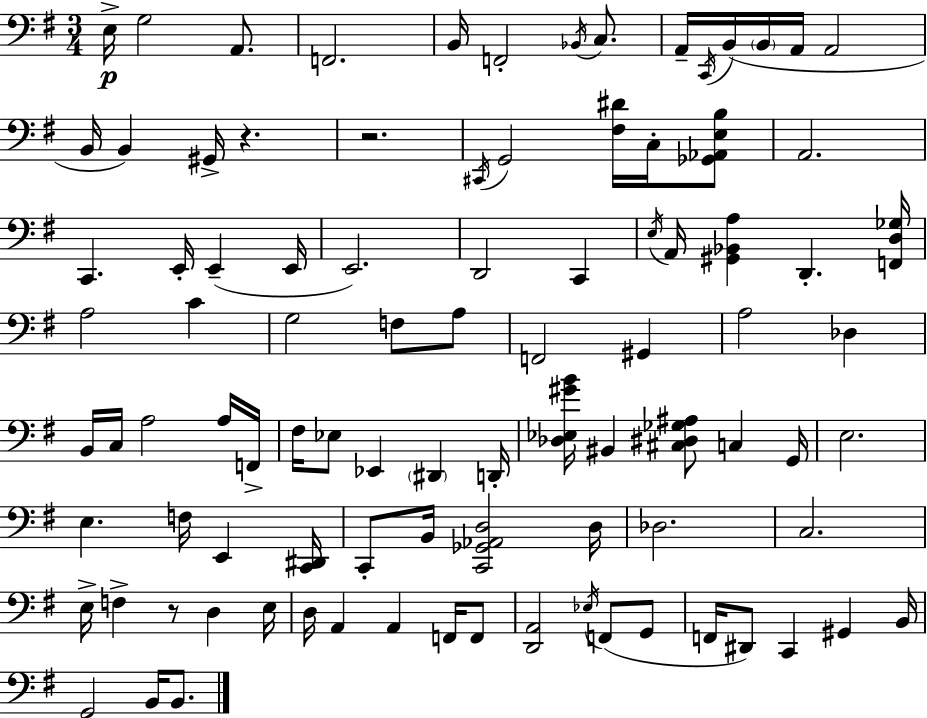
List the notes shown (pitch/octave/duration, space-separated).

E3/s G3/h A2/e. F2/h. B2/s F2/h {Bb2/s} C3/e. A2/s {C2/s} B2/s B2/s A2/s A2/h B2/s B2/q G#2/s R/q. R/h. {C#2/s} G2/h [F#3,D#4]/s C3/s [Gb2,Ab2,E3,B3]/e A2/h. C2/q. E2/s E2/q E2/s E2/h. D2/h C2/q {E3/s} A2/s [G#2,Bb2,A3]/q D2/q. [F2,D3,Gb3]/s A3/h C4/q G3/h F3/e A3/e F2/h G#2/q A3/h Db3/q B2/s C3/s A3/h A3/s F2/s F#3/s Eb3/e Eb2/q D#2/q D2/s [Db3,Eb3,G#4,B4]/s B#2/q [C#3,D#3,Gb3,A#3]/e C3/q G2/s E3/h. E3/q. F3/s E2/q [C2,D#2]/s C2/e B2/s [C2,Gb2,Ab2,D3]/h D3/s Db3/h. C3/h. E3/s F3/q R/e D3/q E3/s D3/s A2/q A2/q F2/s F2/e [D2,A2]/h {Eb3/s} F2/e G2/e F2/s D#2/e C2/q G#2/q B2/s G2/h B2/s B2/e.